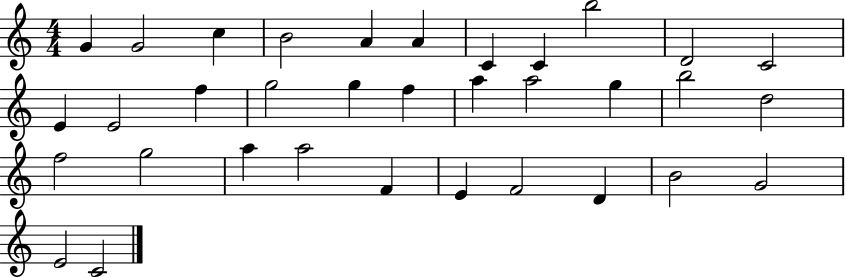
X:1
T:
M:4/4
L:1/8
K:C
G2 G4 c2 | B4 A2 A2 | C2 C2 b4 | D4 C4 |
E2 E4 f2 | g4 g2 f2 | a2 a4 g2 | b4 d4 |
f4 g4 | a2 a4 F2 | E2 F4 D2 | B4 G4 |
E4 C4 |]